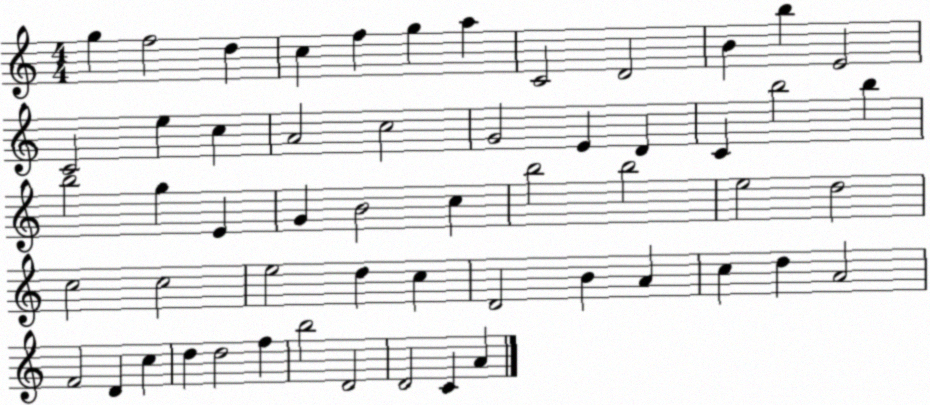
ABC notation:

X:1
T:
M:4/4
L:1/8
K:C
g2 f4 d2 | c2 f2 g2 a2 | C4 D4 | B2 b2 E4 |
C4 e2 c2 | A4 c4 | G4 E2 D2 | C2 b4 b2 |
b4 g2 E2 | G2 B4 c2 | b4 b4 | e4 d4 |
c4 c4 | e4 d2 c2 | D4 B2 A2 | c2 d2 A4 |
F4 D2 c2 | d2 d4 f2 | b4 D4 | D4 C2 A2 |]